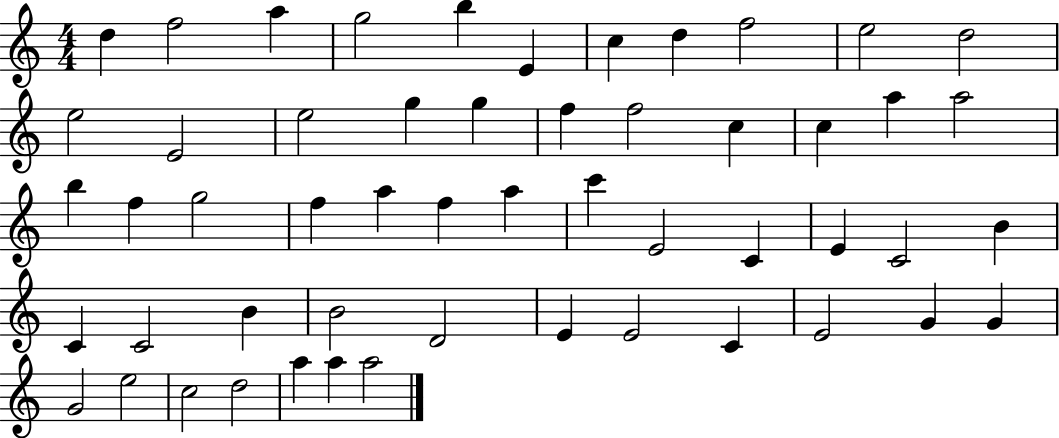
{
  \clef treble
  \numericTimeSignature
  \time 4/4
  \key c \major
  d''4 f''2 a''4 | g''2 b''4 e'4 | c''4 d''4 f''2 | e''2 d''2 | \break e''2 e'2 | e''2 g''4 g''4 | f''4 f''2 c''4 | c''4 a''4 a''2 | \break b''4 f''4 g''2 | f''4 a''4 f''4 a''4 | c'''4 e'2 c'4 | e'4 c'2 b'4 | \break c'4 c'2 b'4 | b'2 d'2 | e'4 e'2 c'4 | e'2 g'4 g'4 | \break g'2 e''2 | c''2 d''2 | a''4 a''4 a''2 | \bar "|."
}